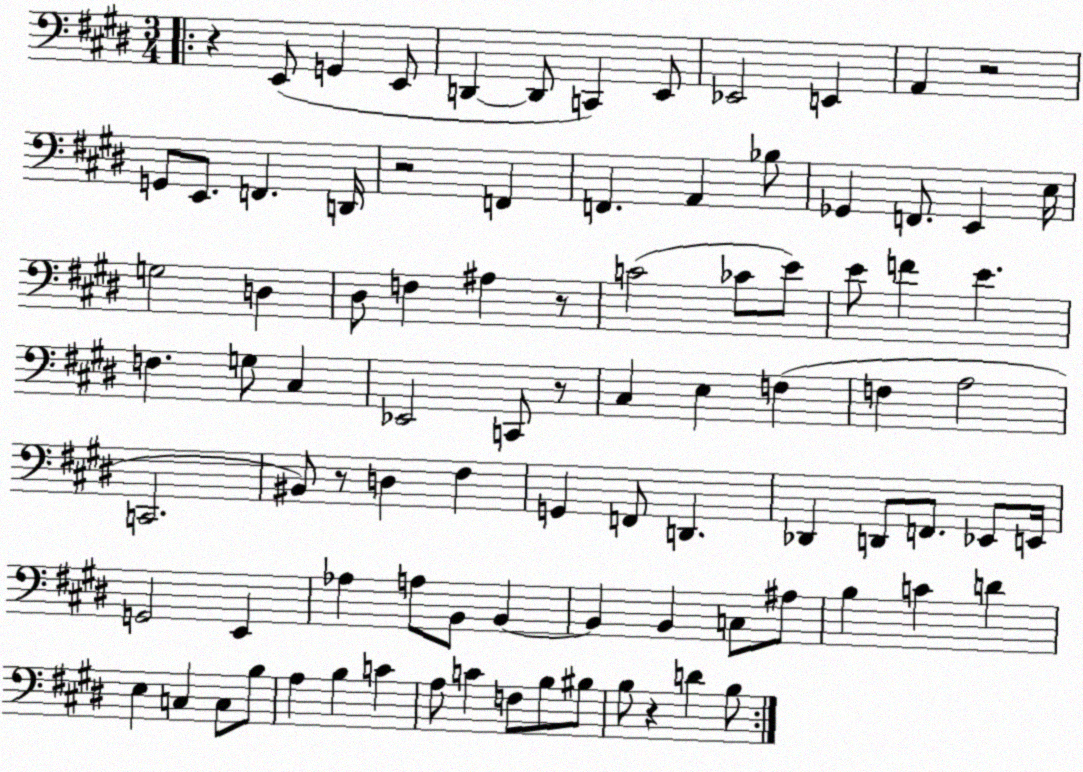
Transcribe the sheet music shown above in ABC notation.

X:1
T:
M:3/4
L:1/8
K:E clef=bass
|: z2 (E,, =G,,2 E,, | =D,,2- =D,, =C,,2) E,, | _E,,4 =E,,2 | A,,2 z4 |
=G,, E,,3/2 =F,,3 =D,,/2 | z4 =F,,2 | =F,,3 A,,2 _B, | _G,,2 =F,,3/2 E,,2 E,/2 |
=G,4 =D,2 | D, =F,2 ^A,2 z | (=C4 _C E) | E =F2 E3 |
=F,3 =G, C,2 | _E,,4 =C,, z | C,2 E,2 (=F,2 | =F,2 A,4 |
=C,,6 | ^B,,) z =D,2 F,2 | =G,,2 =F,, =D,,3 | _D,,2 =D,, =F,,3/2 _E,, =E,,/2 |
=G,,4 E,,2 | _A,2 =A, B,, B,,2- | B,,2 B,,2 =C, ^A, | B,2 =C2 =D2 |
E,2 =C,2 =C, B, | A,2 B,2 =C2 | A, =C2 =F, B, ^B, | B, z2 =D2 B, :|